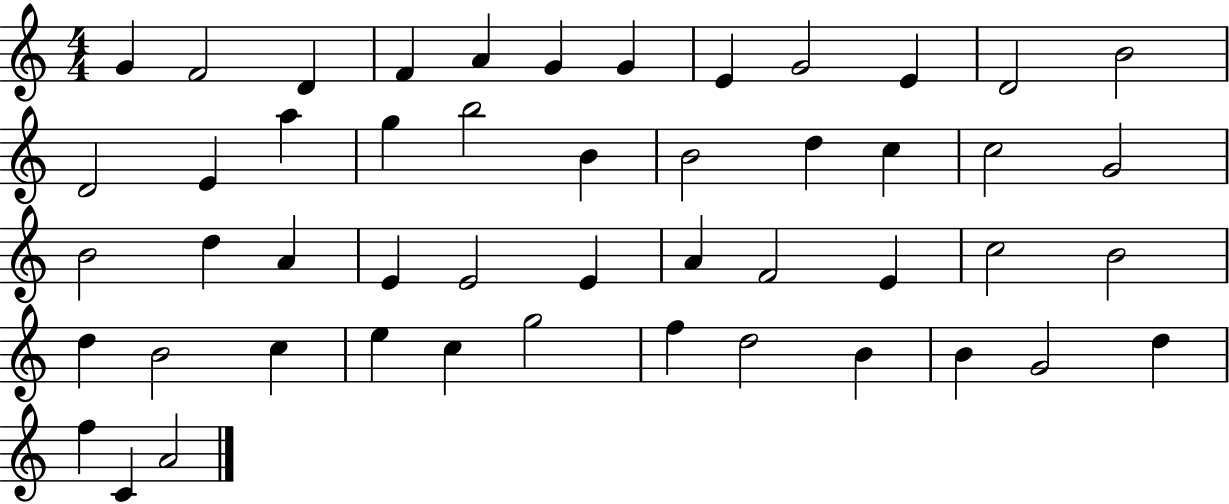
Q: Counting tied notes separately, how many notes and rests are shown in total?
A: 49